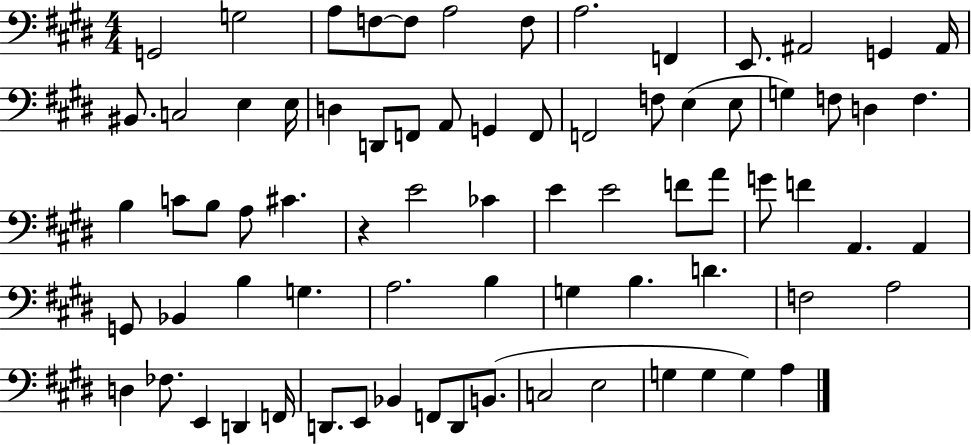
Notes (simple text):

G2/h G3/h A3/e F3/e F3/e A3/h F3/e A3/h. F2/q E2/e. A#2/h G2/q A#2/s B#2/e. C3/h E3/q E3/s D3/q D2/e F2/e A2/e G2/q F2/e F2/h F3/e E3/q E3/e G3/q F3/e D3/q F3/q. B3/q C4/e B3/e A3/e C#4/q. R/q E4/h Cb4/q E4/q E4/h F4/e A4/e G4/e F4/q A2/q. A2/q G2/e Bb2/q B3/q G3/q. A3/h. B3/q G3/q B3/q. D4/q. F3/h A3/h D3/q Fb3/e. E2/q D2/q F2/s D2/e. E2/e Bb2/q F2/e D2/e B2/e. C3/h E3/h G3/q G3/q G3/q A3/q